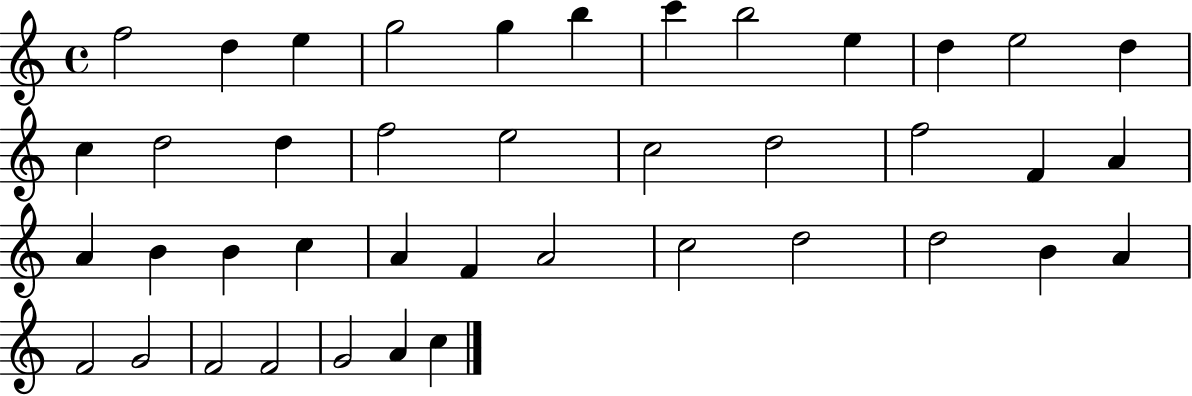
{
  \clef treble
  \time 4/4
  \defaultTimeSignature
  \key c \major
  f''2 d''4 e''4 | g''2 g''4 b''4 | c'''4 b''2 e''4 | d''4 e''2 d''4 | \break c''4 d''2 d''4 | f''2 e''2 | c''2 d''2 | f''2 f'4 a'4 | \break a'4 b'4 b'4 c''4 | a'4 f'4 a'2 | c''2 d''2 | d''2 b'4 a'4 | \break f'2 g'2 | f'2 f'2 | g'2 a'4 c''4 | \bar "|."
}